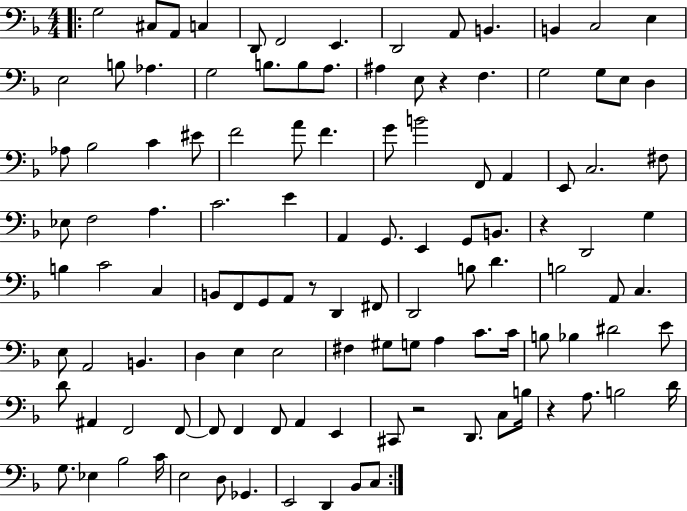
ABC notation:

X:1
T:
M:4/4
L:1/8
K:F clef=bass
|: G,4 ^C, A,, =C,2 | D,, F,,4 E,,3 | D,,4 A,, =B,,3 | =B,,2 C,4 E,2 |
E,4 =B, _A,3 | G,4 =B,3/2 =B, A,3/2 | ^A,2 E, z2 F,3 | G,4 G, E, D,2 |
_A, B,4 C2 ^E | F4 A F3 | G =B4 F,, A,,2 | E,, C,6 ^F, |
_E, F,4 A,3 | C6 E2 | A,,2 G,,3/2 E,,2 G,, =B,,3/2 | z2 D,,4 G,2 |
=B,2 C4 C,2 | =B,, F,, G,, A,, z D,,2 ^F,, | D,,4 =B, D3 | =B,4 A,, C,3 |
E, A,,4 =B,,3 | D,2 E,2 E,4 | ^F,2 ^G, =G, A,2 C3/2 C/2 | =B, _B,2 ^D4 E |
D ^A,,2 F,,4 F,,- | F,, F,,2 F,, A,,2 E,,2 | ^C,, z4 D,,3/2 =C, =B,/2 | z2 A,3/2 =B,4 D/2 |
G,3/2 _E,2 B,4 C/2 | E,4 D, _G,,3 | E,,4 D,,2 B,, C, :|